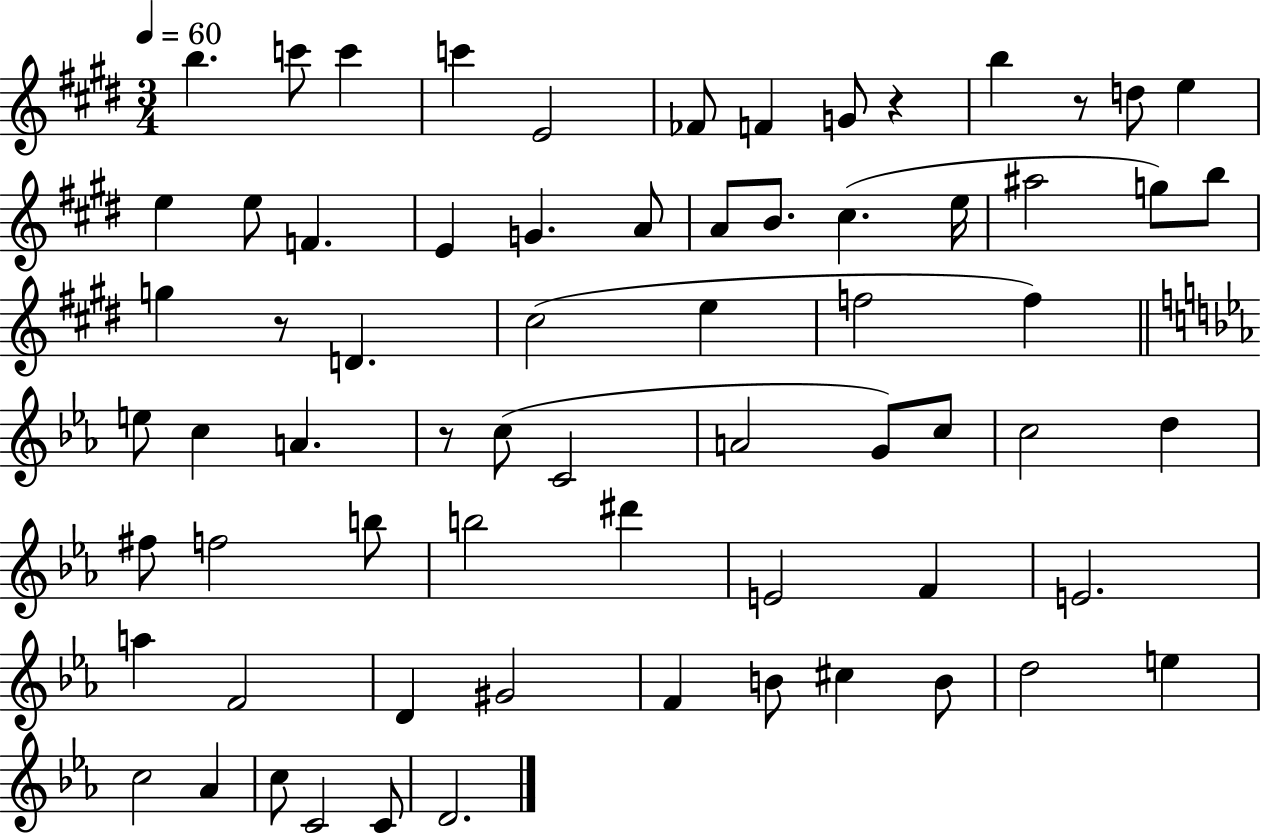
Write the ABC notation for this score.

X:1
T:
M:3/4
L:1/8
Q:1/4=60
K:E
b3 =c' =c'2 | =c'2 E4 | _F =F2 =G z2 | b2 z =d e2 |
e2 e =F3 | E2 =G3 A | A B3/2 (c3 e/2 | ^a4 =g) b |
=g2 z =D3 | (c4 e2 | =f4 =f2) ||
K:Cm
=e c2 =A3 | z (c C4 | =A4 G) c | c4 d2 |
^f =f4 =b | =b4 ^d'2 | =E4 F2 | =E6 |
=a2 F4 | D2 ^G4 | F2 =B ^c2 =B | d4 =e2 |
c4 A2 | c C4 C | D6 |]